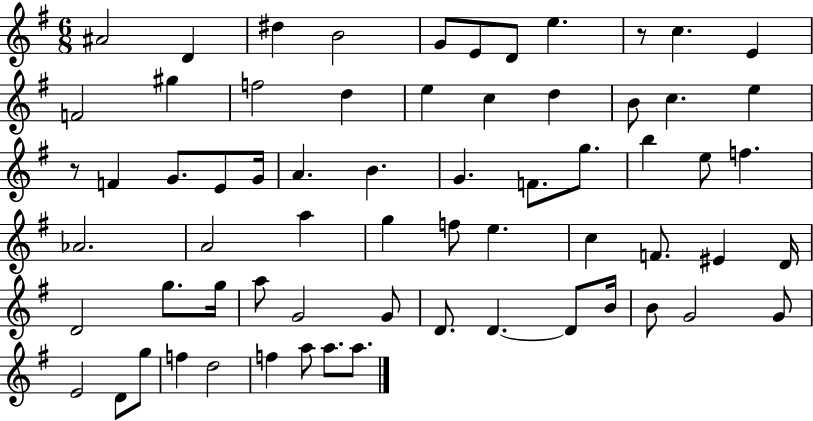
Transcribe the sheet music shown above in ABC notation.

X:1
T:
M:6/8
L:1/8
K:G
^A4 D2 | ^d2 B4 | G E D e3 | z c3 E2 |
=F4 ^g2 | =f4 d2 | e2 c2 d2 | B c3 e2 |
z =F2 G3/2 E G/2 | A3 B3 | G3 =F3/2 g3/2 | b2 e =f3 |
_A6 | A4 a2 | g2 =f e3 | c2 =F3/2 ^E2 D/2 |
D4 g3/2 g/2 | a G4 G | D3/2 D3- D B/2 | B G4 G |
E4 D g | =f2 d4 | =f2 a a3/2 a3/2 |]